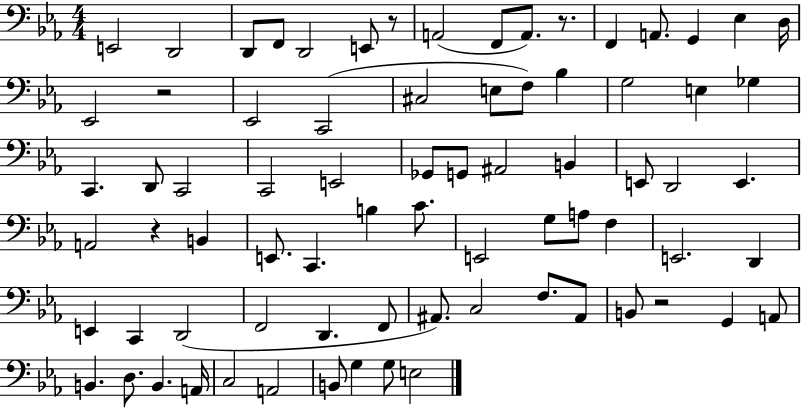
X:1
T:
M:4/4
L:1/8
K:Eb clef=bass
=E,,4 D,,4 | D,, F,, D,,4 =E,, z | (=A,,4 F,, =A,,3/2) z3/2 | F,,2 =A,,3/2 G,,2 E,2 D,/2 |
E,,4 z4 | E,,4 (C,,4 | ^C,4 =E, F,) B,2 | G,4 =E,2 _G,2 |
C,,3 D,, C,,4 | C,,4 =E,,4 | _G,, =G,, ^A,,4 =B,,2 | =E,, D,,4 =E,,3 |
=A,,4 z2 =B,,2 | =E,,3/2 C,,3 =B,2 C3/2 | =E,,4 G, =A, F,2 | =E,,6 D,,2 |
=E,,2 C,,2 (D,,4 | F,,4 D,,3 F,, | ^A,,3/2) C,4 F,3/2 ^A,, | =B,, z4 G,,2 =A,, |
=B,,3 D,3/2 =B,,3 =A,,/2 | C,4 =A,,4 | =B,, G,2 G, =E,4 |]